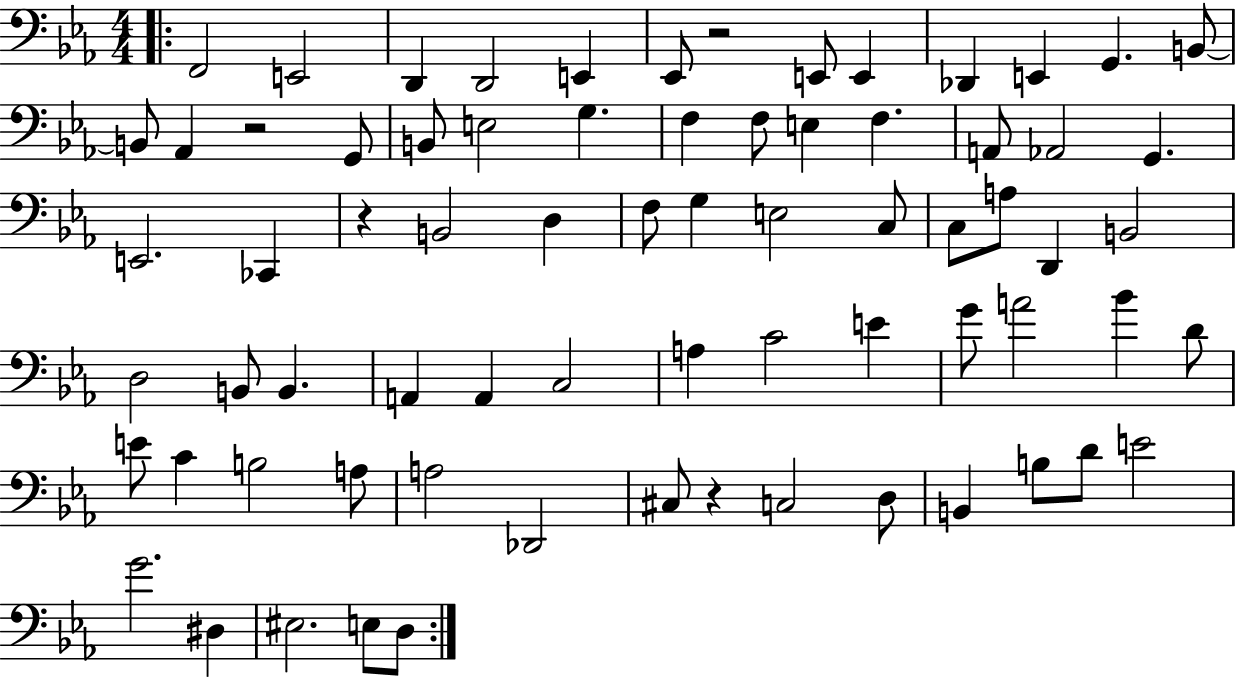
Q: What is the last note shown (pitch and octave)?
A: D3